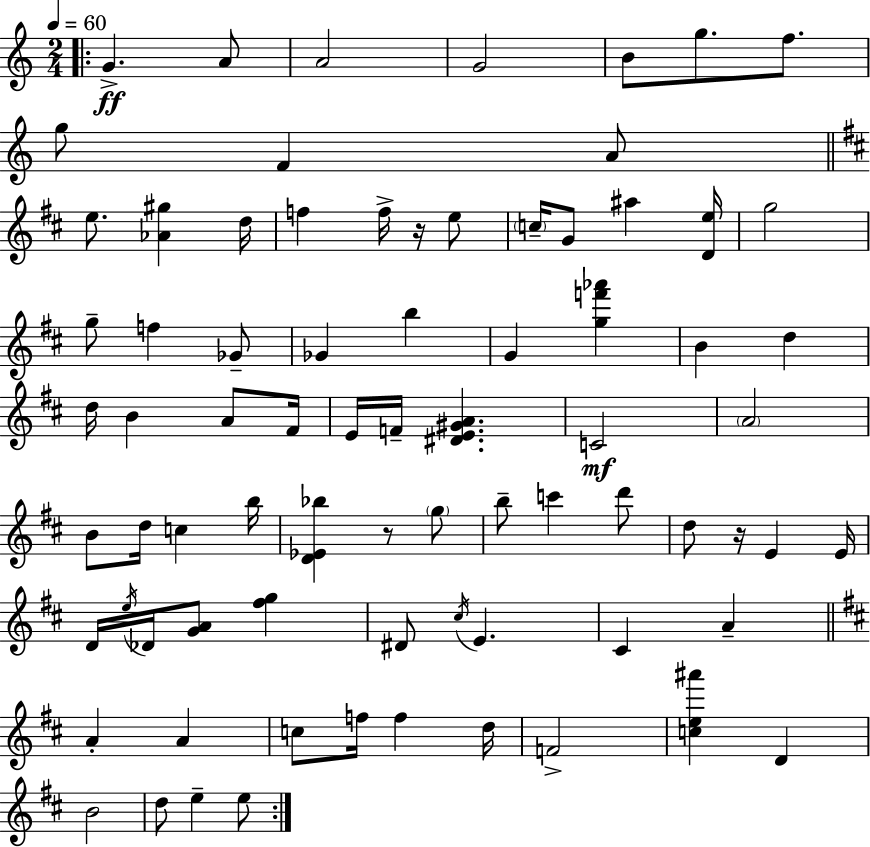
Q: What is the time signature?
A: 2/4